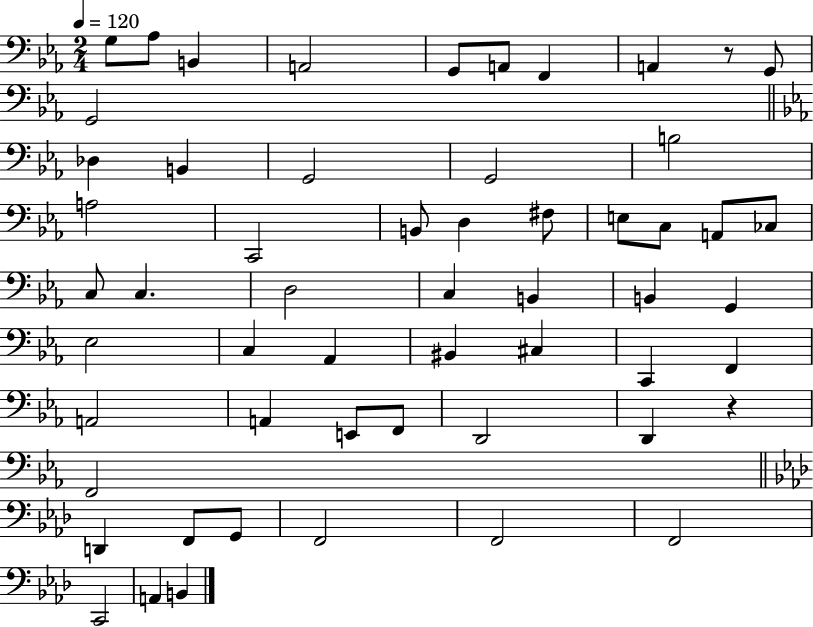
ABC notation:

X:1
T:
M:2/4
L:1/8
Q:1/4=120
K:Eb clef=bass
G, A, =B,,2 | =A,,4 | G,, =A,, F,,2 | =A,,2 z G,, |
G,,4 ||
K:Cm clef=bass
_D,2 =B,,2 | G,,4 | G,,4 | =B,4 |
=A,4 | C,,4 | =B,, D,2 ^F, | =E, C, =A,, _C, |
C, C,3 | D,4 | C,2 =B,,2 | =B,,2 G,,2 |
E,4 | C,2 A,,2 | ^B,,2 ^C,2 | C,,2 F,,2 |
=A,,4 | =A,,2 =E,, F,, | D,,4 | D,,2 z2 |
F,,4 ||
K:Ab clef=bass
=D,,2 F,, G,, | F,,4 | F,,4 | F,,4 |
C,,4 | =A,,2 =B,,2 |]